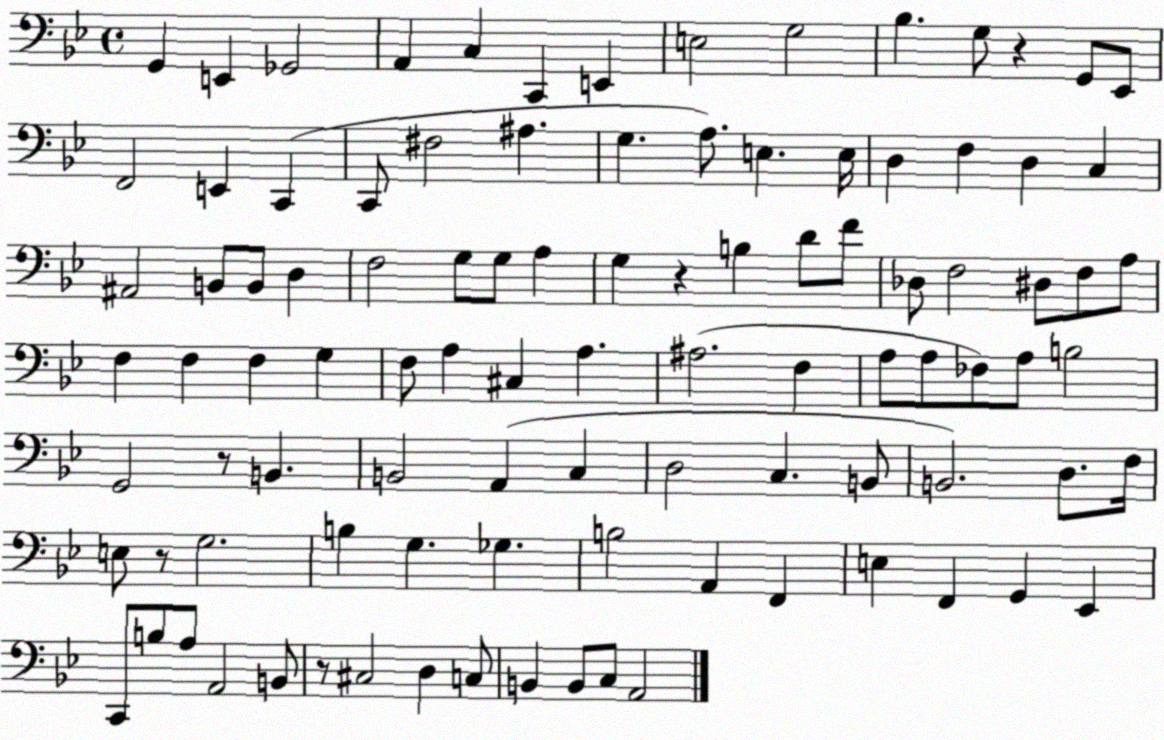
X:1
T:
M:C
L:1/8
K:Bb clef=bass
G,,2 =E,,2 _G,,4 | A,,2 C,2 C,,2 =E,,2 | =E,4 G,4 | B,3 G, z2 G,, E,, |
F,,4 =E,,2 (C,,2 | C,, ^F,4 ^A,3 | G,3 A,3/2) =E,3 =E,/2 | D,2 F,2 D,2 C,2 |
^A,,4 =B,, =B,, D,2 | F,4 G, G, A,2 | G,2 z2 =B,2 D F | _D, F,4 ^D, F, A, |
F,2 F,2 F,2 G,2 | F, A,2 ^C,2 A,3 | (^A,6 F,2 | A, A, _F,) A, =B,4 |
G,,4 z =B,,3 | =B,,4 (A,,2 C,2 | D,4 C,3 =B,, | =B,,6) D,3/2 F,/2 |
=E, z G,6 | =B,2 G,3 _G,3 | =B,4 A,,2 F,,2 | =E,2 F,,2 G,,2 _E,,2 |
C,, =B, A, A,,4 =B,, | z ^C,4 D,2 =C, | =B,,2 =B,, C, A,,4 |]